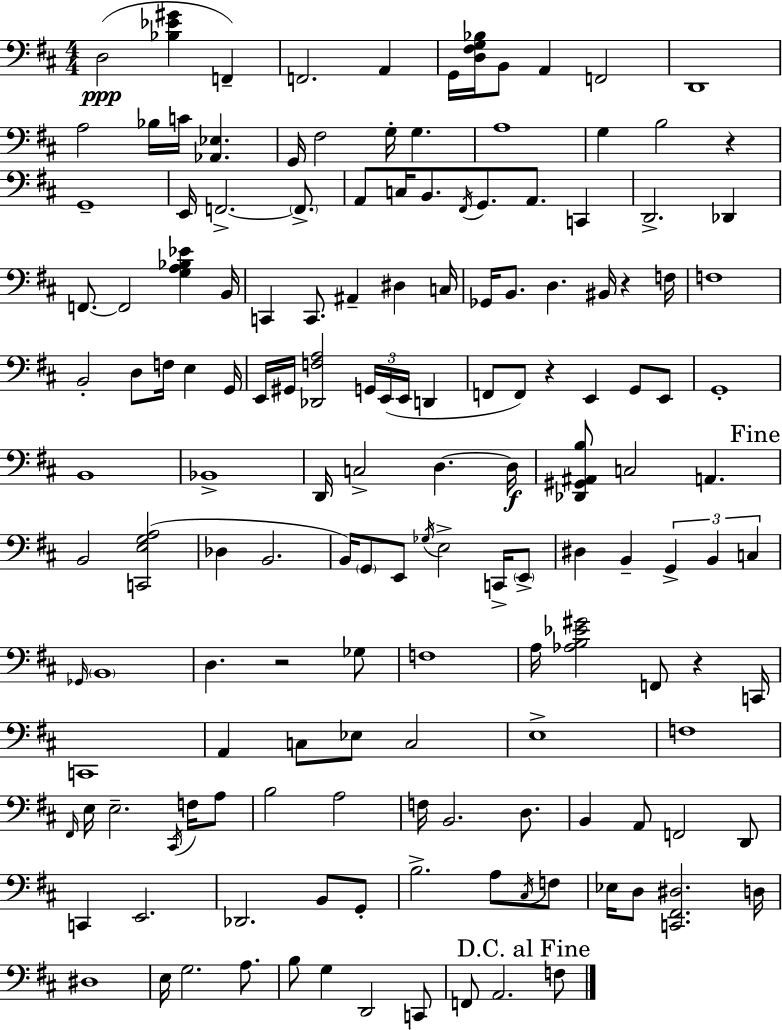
X:1
T:
M:4/4
L:1/8
K:D clef=bass
(!ppp!D,4 [_B,_E^G]2 !tenuto!=F,,2) | =F,,6 A,,2 | G,,/2 [D,F,G,_B,]/2 =B,, A,,2 =F,,4 | D,,8 |
A,4 _B,/2 =C/2 [_A,,_E,]3 | G,,/2 F,4 .G,/2 G,3 | A,8 | G,2 B,4 z2 |
!tenuto!G,,8 | E,,/2 !accent!=F,,6- !accent!=F,,3/2 | A,, =C,/2 B,,3/2 {/F,,/2} G,,3/2 A,,3/2 =C,,2 | !accent!D,,6 _D,,2 |
=F,,3/2- =F,,4 [G,A,_B,_E]2 =B,,/2 | =C,,2 =C,,3/2 !tenuto!^A,,2 ^D,2 =C,/2 | _G,,/2 B,,3/2 D,3 ^B,,/2 z2 =F,/2 | =F,8 |
.B,,4 D, =F,/2 E,2 G,,/2 | E,,/2 ^G,,/2 [_D,,=F,A,]4 (3=G,,/2 (E,,/2 E,,/2 =D,,2 | =F,, =F,,) z2 E,,2 G,, E,, | .G,,8 |
B,,8 | !accent!_B,,8 | D,,/2 !accent!=C,4 D,3- !f!D,/2 | [_D,,^G,,^A,,B,] =C,4 =A,,3 "^Fine"|
B,,4 ([=C,,E,G,A,]4 | _D,2 B,,6 | B,,/2) G,, E,, {/_G,/2} !accent!E,4 !accent!=C,,/2 !accent!E,, | ^D,2 !tenuto!B,,2 (3!accent!G,,2 B,,2 =C,2 |
{_G,,/2} B,,8 | D,3 z4 _G, | =F,8 | A,/2 [_A,B,_E^G]4 =F,, z2 =C,,/2 |
=C,,8 | A,,2 =C, _E, =C,4 | !accent!E,8 | =F,8 |
{F,,/2} E,/2 !tenuto!E,6 {/C,,/2} =F,/2 A, | B,4 A,4 | =F,/2 B,,6 D,3/2 | B,,2 A,, =F,,4 D,, |
=C,,2 E,,6 | _D,,6 B,, .G,, | !accent!B,6 A, {/C,/2} =F, | _E,/2 D, [=C,,F,,^D,]6 =D,/2 |
^D,8 | E,/2 G,6 A,3/2 | B, G,2 D,,4 =C,, | =F,, A,,6 =F, "^D.C. al Fine"|]